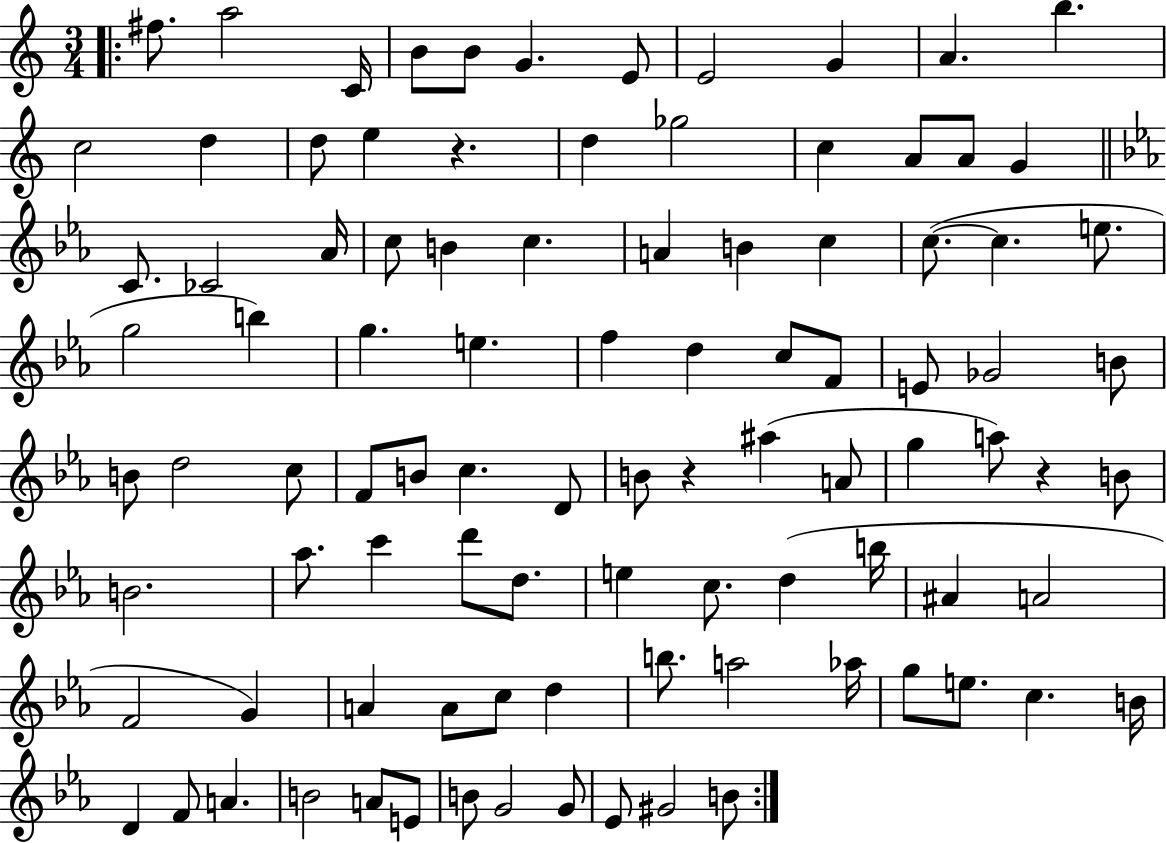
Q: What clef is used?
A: treble